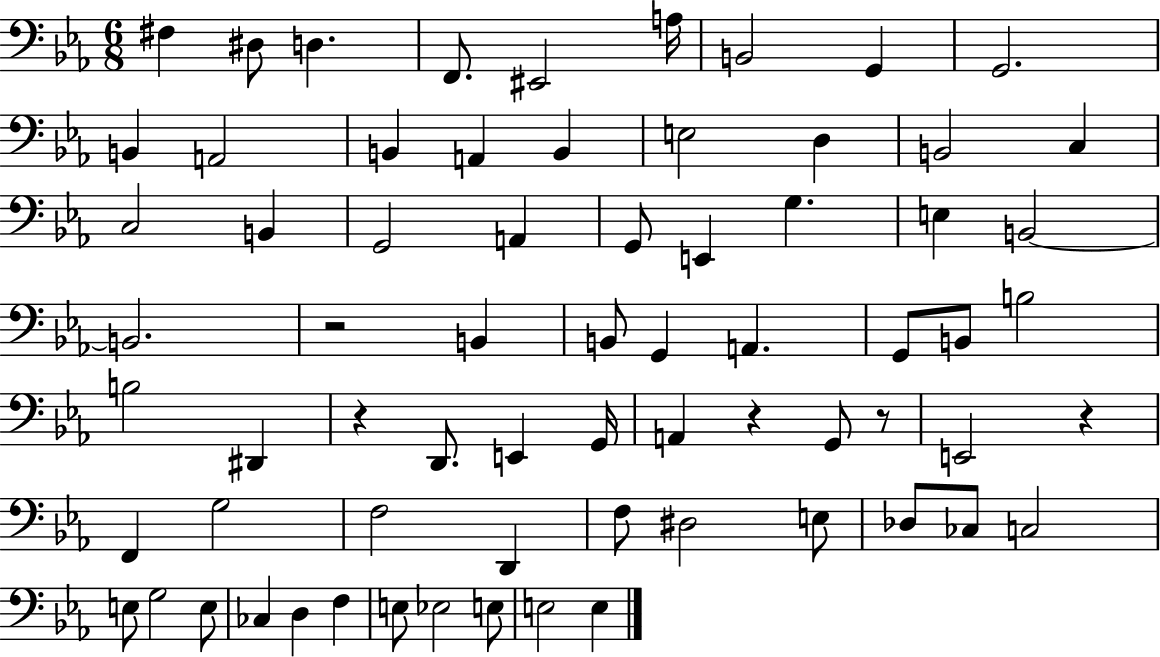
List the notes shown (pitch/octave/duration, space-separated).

F#3/q D#3/e D3/q. F2/e. E#2/h A3/s B2/h G2/q G2/h. B2/q A2/h B2/q A2/q B2/q E3/h D3/q B2/h C3/q C3/h B2/q G2/h A2/q G2/e E2/q G3/q. E3/q B2/h B2/h. R/h B2/q B2/e G2/q A2/q. G2/e B2/e B3/h B3/h D#2/q R/q D2/e. E2/q G2/s A2/q R/q G2/e R/e E2/h R/q F2/q G3/h F3/h D2/q F3/e D#3/h E3/e Db3/e Cb3/e C3/h E3/e G3/h E3/e Cb3/q D3/q F3/q E3/e Eb3/h E3/e E3/h E3/q